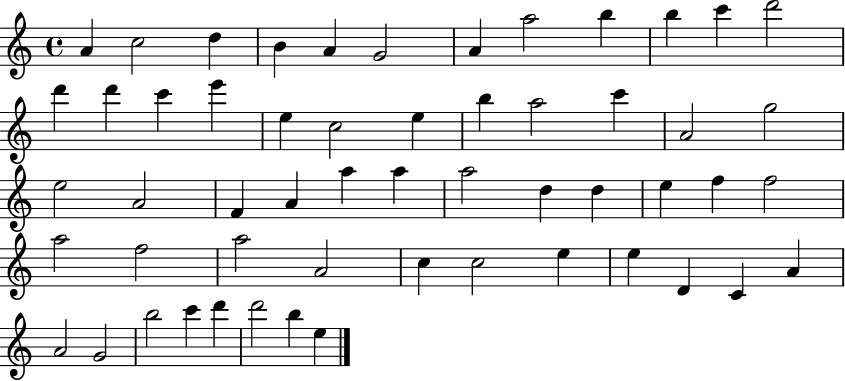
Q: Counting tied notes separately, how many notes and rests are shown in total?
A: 55